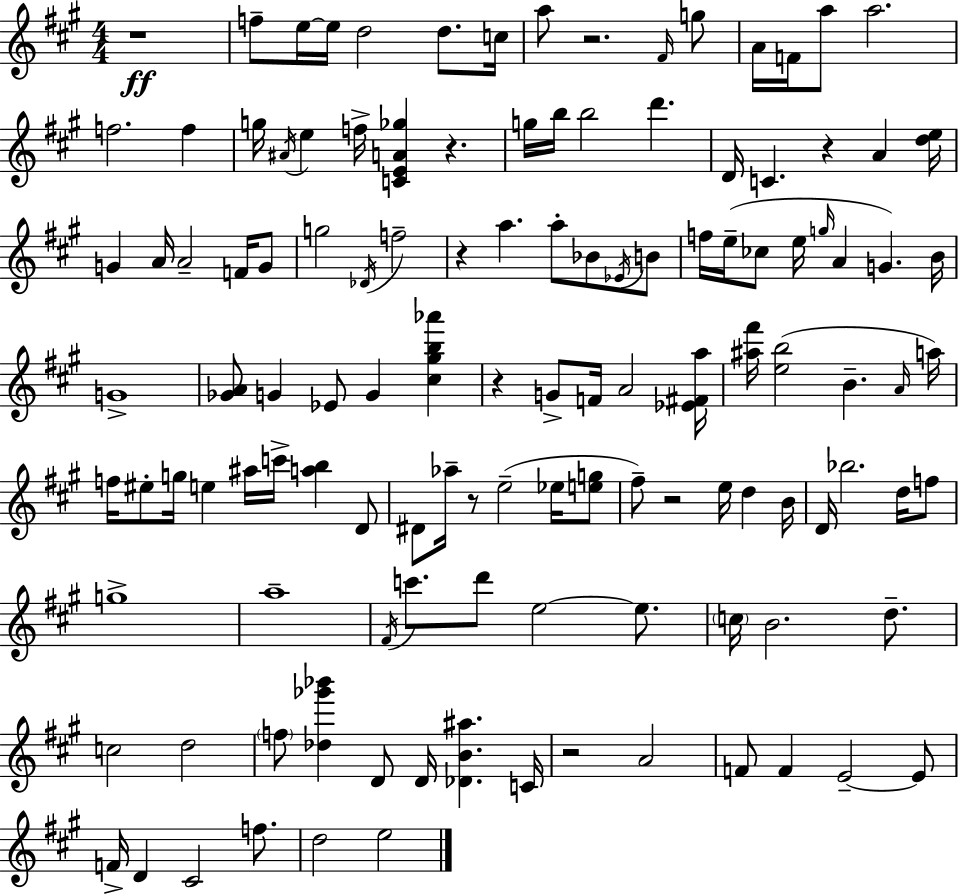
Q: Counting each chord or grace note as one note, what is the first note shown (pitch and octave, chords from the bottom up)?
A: F5